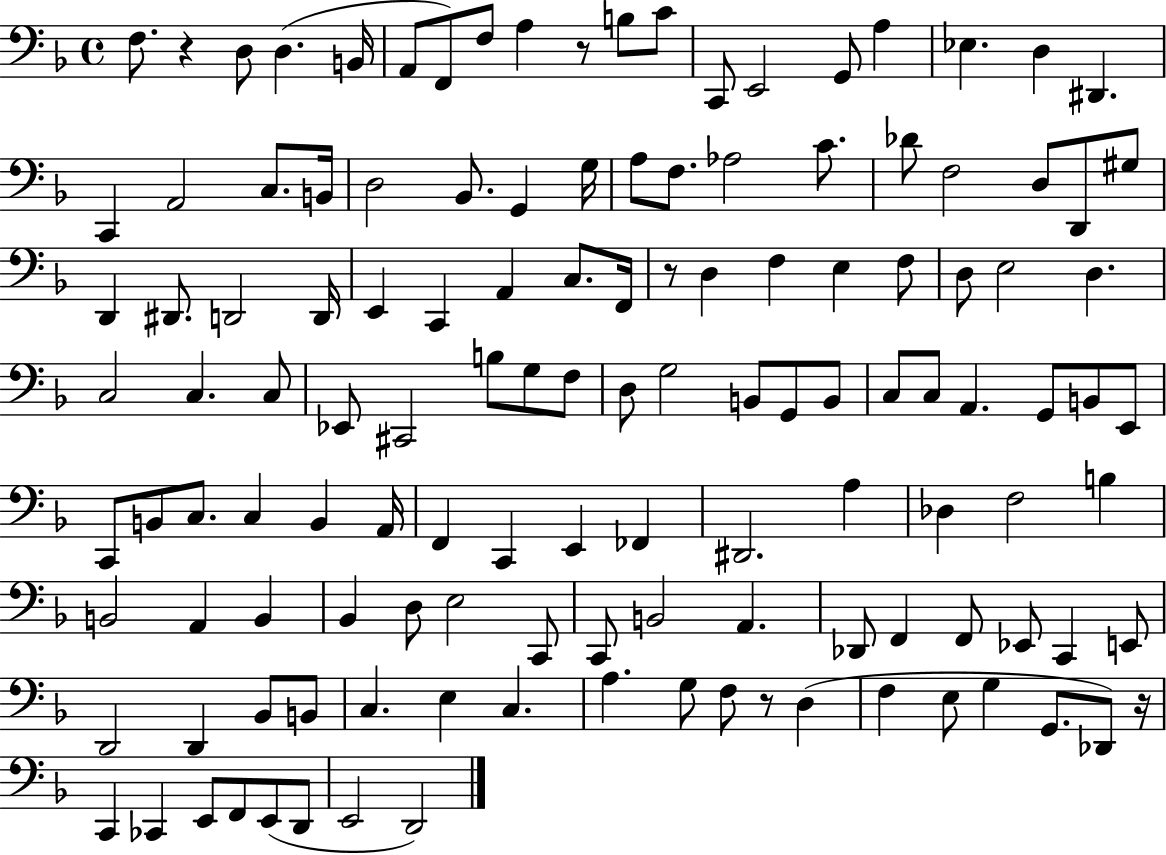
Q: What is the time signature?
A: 4/4